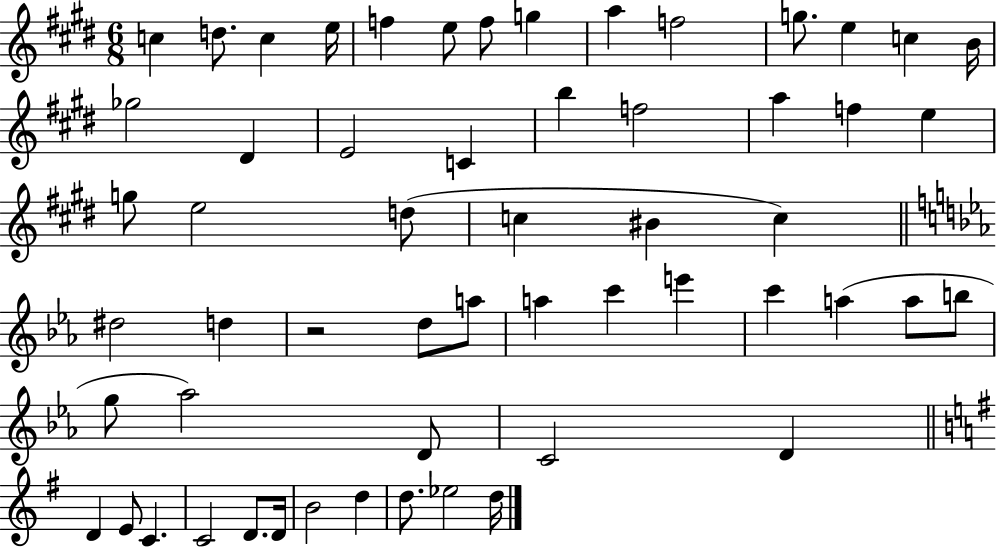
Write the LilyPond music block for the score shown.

{
  \clef treble
  \numericTimeSignature
  \time 6/8
  \key e \major
  c''4 d''8. c''4 e''16 | f''4 e''8 f''8 g''4 | a''4 f''2 | g''8. e''4 c''4 b'16 | \break ges''2 dis'4 | e'2 c'4 | b''4 f''2 | a''4 f''4 e''4 | \break g''8 e''2 d''8( | c''4 bis'4 c''4) | \bar "||" \break \key c \minor dis''2 d''4 | r2 d''8 a''8 | a''4 c'''4 e'''4 | c'''4 a''4( a''8 b''8 | \break g''8 aes''2) d'8 | c'2 d'4 | \bar "||" \break \key g \major d'4 e'8 c'4. | c'2 d'8. d'16 | b'2 d''4 | d''8. ees''2 d''16 | \break \bar "|."
}